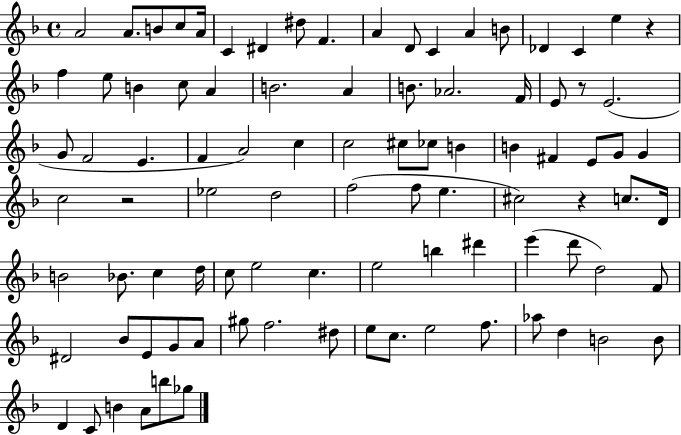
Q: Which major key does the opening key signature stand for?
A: F major